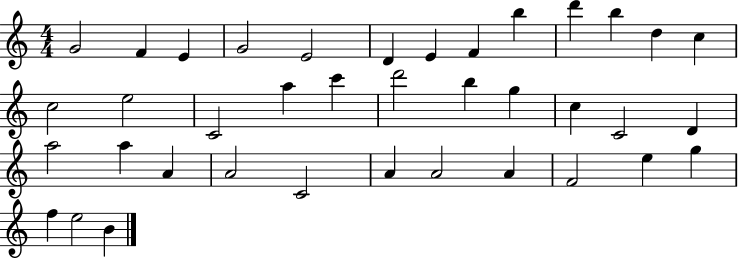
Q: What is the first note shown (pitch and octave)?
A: G4